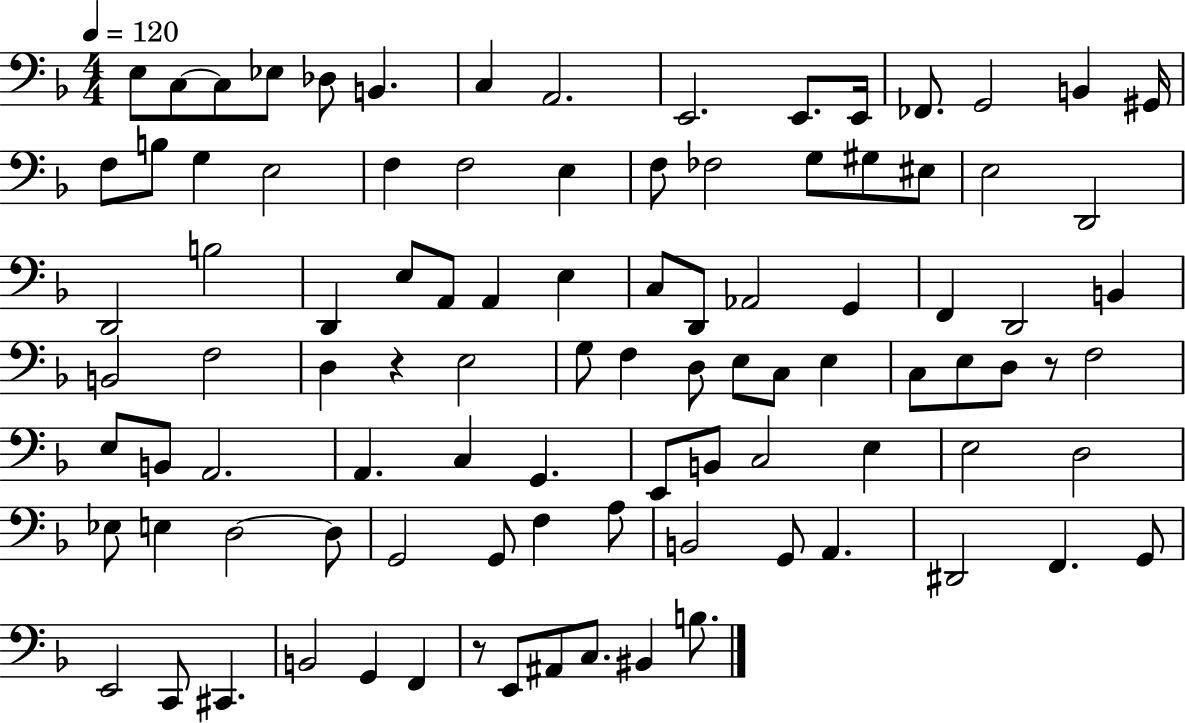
E3/e C3/e C3/e Eb3/e Db3/e B2/q. C3/q A2/h. E2/h. E2/e. E2/s Fb2/e. G2/h B2/q G#2/s F3/e B3/e G3/q E3/h F3/q F3/h E3/q F3/e Fb3/h G3/e G#3/e E#3/e E3/h D2/h D2/h B3/h D2/q E3/e A2/e A2/q E3/q C3/e D2/e Ab2/h G2/q F2/q D2/h B2/q B2/h F3/h D3/q R/q E3/h G3/e F3/q D3/e E3/e C3/e E3/q C3/e E3/e D3/e R/e F3/h E3/e B2/e A2/h. A2/q. C3/q G2/q. E2/e B2/e C3/h E3/q E3/h D3/h Eb3/e E3/q D3/h D3/e G2/h G2/e F3/q A3/e B2/h G2/e A2/q. D#2/h F2/q. G2/e E2/h C2/e C#2/q. B2/h G2/q F2/q R/e E2/e A#2/e C3/e. B#2/q B3/e.